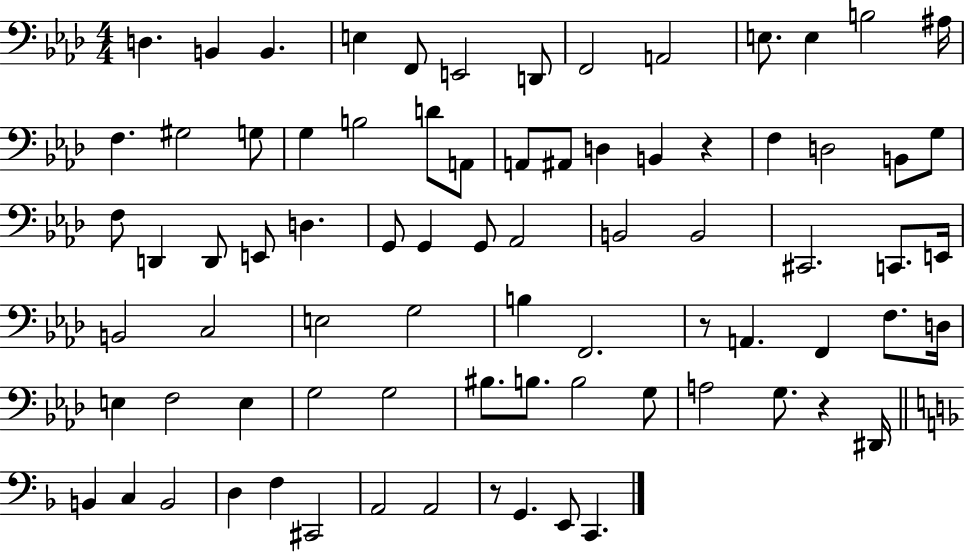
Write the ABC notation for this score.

X:1
T:
M:4/4
L:1/8
K:Ab clef=bass
=D,3 =B,,2 =B,,3 | =E,2 F,, =E,,4 =D,, | F,,4 =A,,4 | =E,3/2 =E,2 =B,4 ^A,/2 |
F,3 ^G,4 =G, | G,2 =B,4 =D =A,, | =A,, ^A,, =D,2 =B,,2 z2 | F,2 =D,4 =B,, G, |
F, =D,,2 =D,, =E,, =D,3 | G,, G,,2 G,, A,,4 | =B,,4 =B,,4 | ^C,,6 =C,,3/2 =E,,/2 |
=B,,4 C,4 | =E,4 G,4 | =B,2 F,,6 | z =A,,3 F,,2 F,3/2 =D,/2 |
=E,2 F,4 =E,2 | G,4 G,4 | ^B,3/2 =B,3/2 =B,4 G, | =A,4 G,3/2 z2 ^D,,/2 ||
K:F clef=bass
=B,,2 C,2 =B,,4 | D,2 F,2 ^C,,4 | A,,4 A,,4 | z G,,3 E,, C,,3 |]